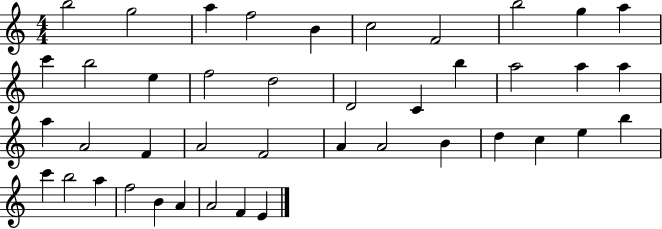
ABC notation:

X:1
T:
M:4/4
L:1/8
K:C
b4 g4 | a2 f4 B2 | c4 F4 | b4 g2 a2 |
c'2 b4 e2 | f4 d4 | D4 C2 b2 | a4 a2 a2 |
a2 A4 F2 | A4 F4 | A2 A4 B2 | d2 c2 e2 b2 |
c'2 b4 a2 | f4 B2 A2 | A4 F2 E2 |]